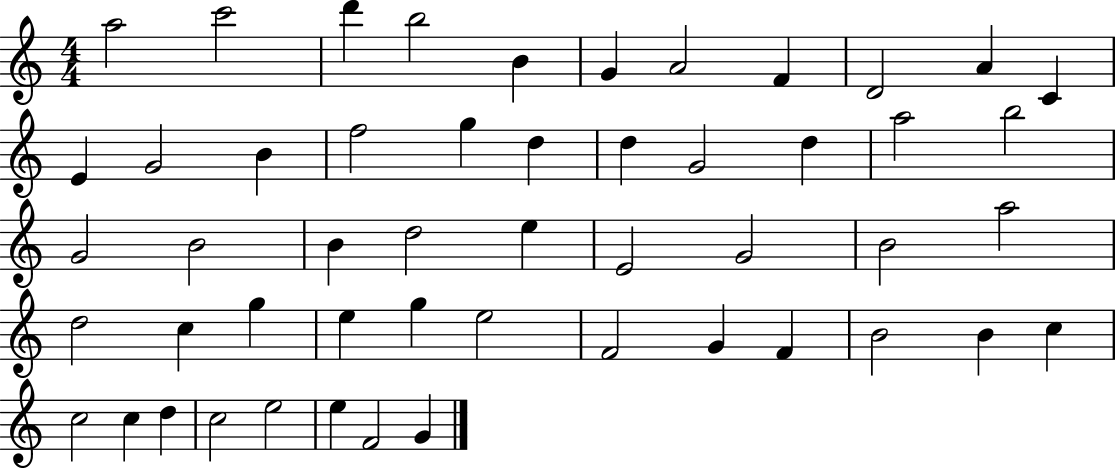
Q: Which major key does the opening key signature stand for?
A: C major